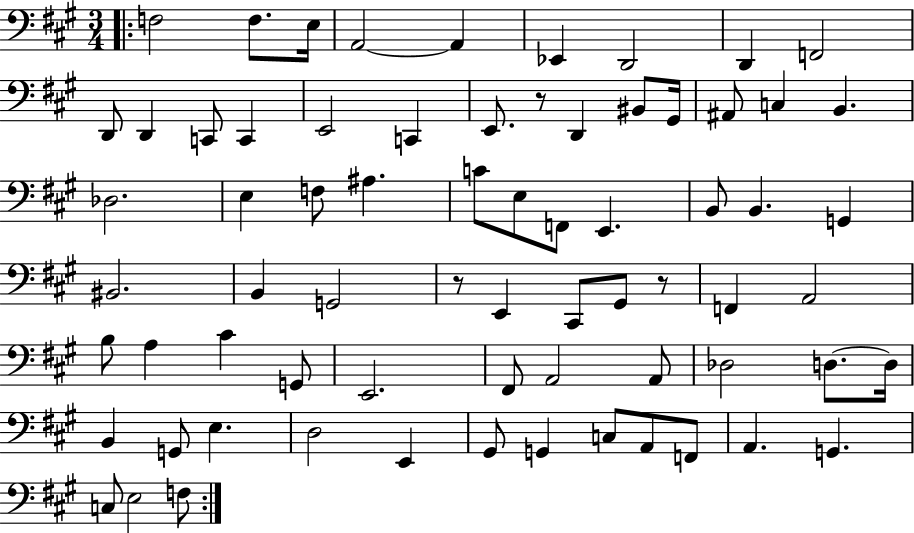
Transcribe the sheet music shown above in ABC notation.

X:1
T:
M:3/4
L:1/8
K:A clef=bass
|: =F,4 =F,3/2 E,/2 | A,,4- A,,2 | _E,,2 D,,4 | D,,2 =F,,4 |
D,, D,,2 =C,, =C,,2 | E,,4 =C,,2 | E,,3/2 z D,,2 ^B,, G,,/2 | ^A,, =C,2 B,,3 |
_D,6 | E,2 =F, ^A,3 | =C E, =F,, E,,3 | B,, B,,3 =G,,2 |
^B,,6 | B,,2 =G,,4 | z E,,2 C,, G,, z | =F,,2 A,,4 |
B, A,2 C2 =G,, | E,,6 | F,, A,,4 A,, | _D,4 =D,3/2- =D,/2 |
B,,2 =G,, E,3 | D,4 E,,2 | G,, =G,,2 =C, A,, =F,, | A,,3 =G,,3 |
=C, E,4 =F, :|